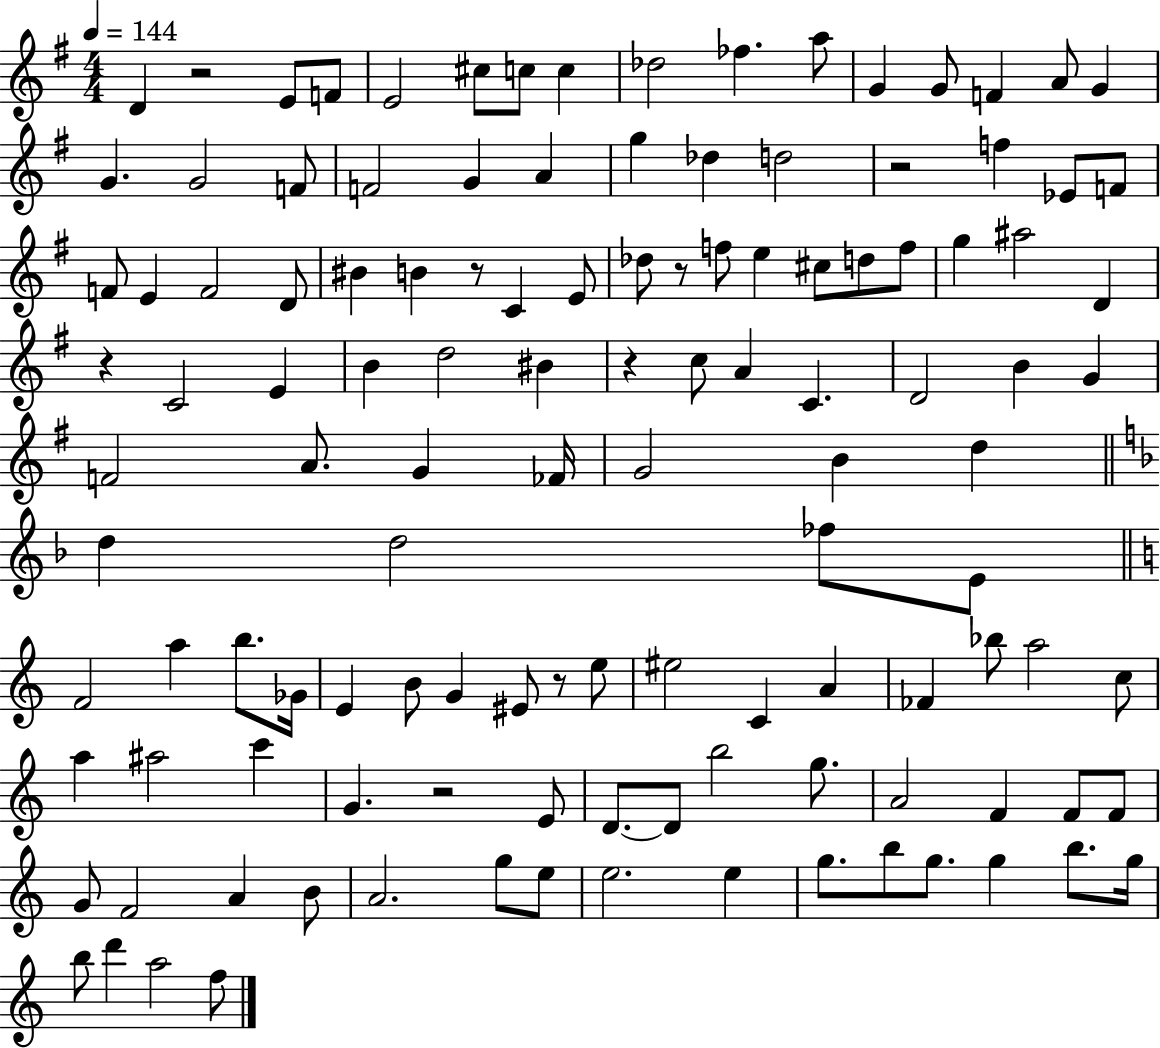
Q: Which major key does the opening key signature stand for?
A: G major